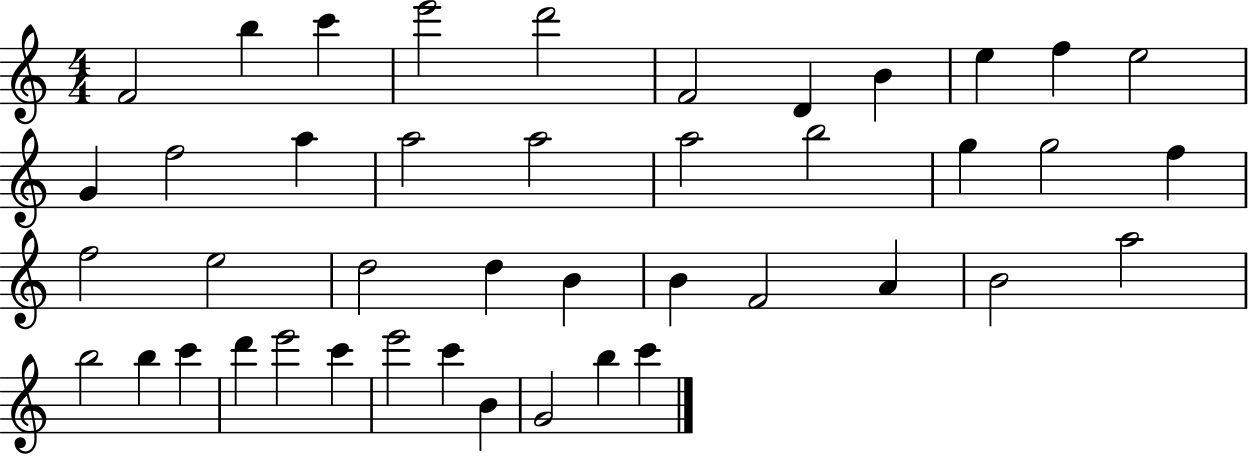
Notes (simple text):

F4/h B5/q C6/q E6/h D6/h F4/h D4/q B4/q E5/q F5/q E5/h G4/q F5/h A5/q A5/h A5/h A5/h B5/h G5/q G5/h F5/q F5/h E5/h D5/h D5/q B4/q B4/q F4/h A4/q B4/h A5/h B5/h B5/q C6/q D6/q E6/h C6/q E6/h C6/q B4/q G4/h B5/q C6/q